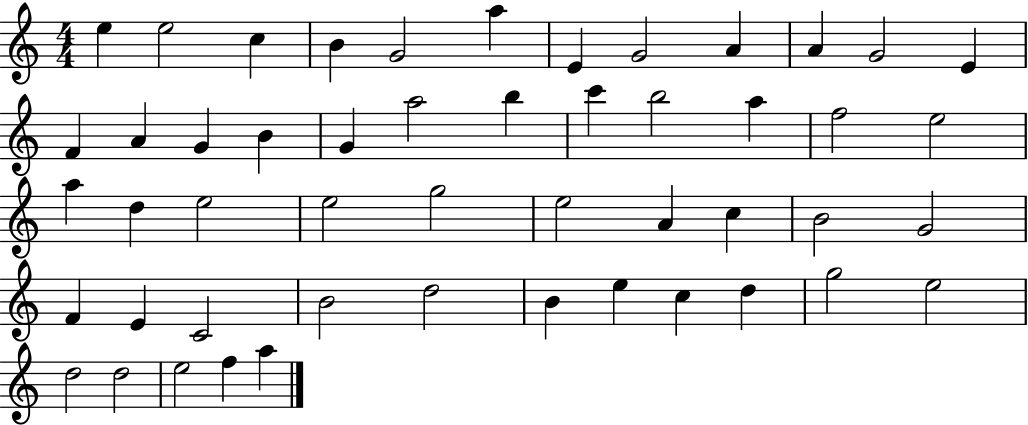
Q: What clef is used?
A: treble